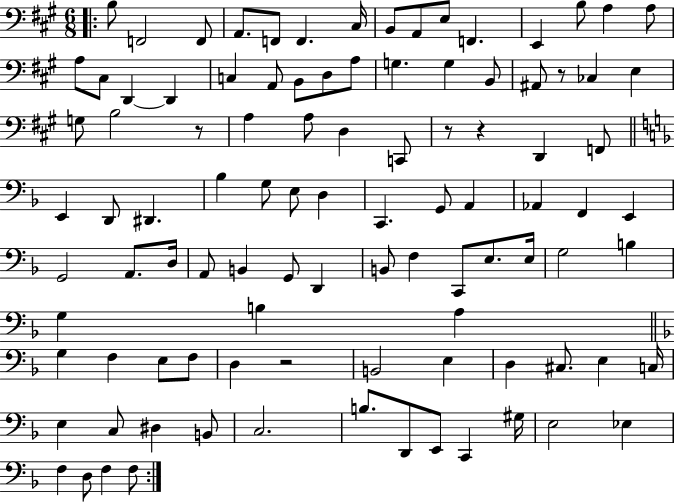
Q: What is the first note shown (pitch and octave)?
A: B3